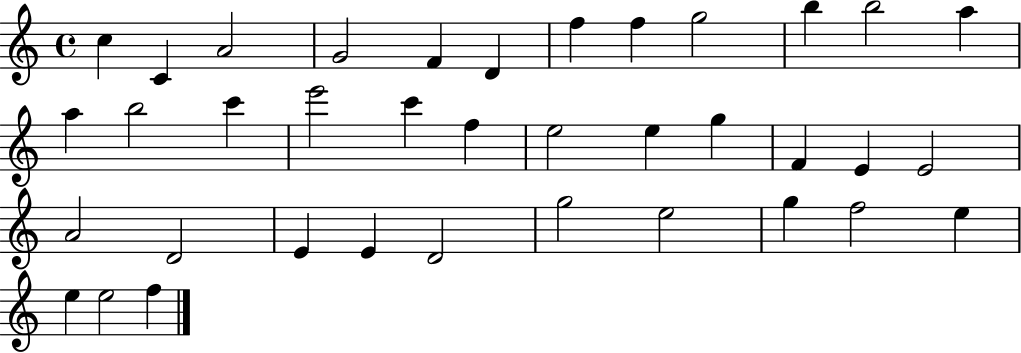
C5/q C4/q A4/h G4/h F4/q D4/q F5/q F5/q G5/h B5/q B5/h A5/q A5/q B5/h C6/q E6/h C6/q F5/q E5/h E5/q G5/q F4/q E4/q E4/h A4/h D4/h E4/q E4/q D4/h G5/h E5/h G5/q F5/h E5/q E5/q E5/h F5/q